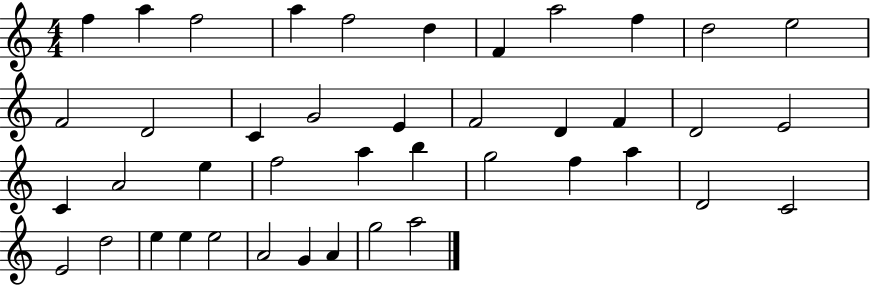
F5/q A5/q F5/h A5/q F5/h D5/q F4/q A5/h F5/q D5/h E5/h F4/h D4/h C4/q G4/h E4/q F4/h D4/q F4/q D4/h E4/h C4/q A4/h E5/q F5/h A5/q B5/q G5/h F5/q A5/q D4/h C4/h E4/h D5/h E5/q E5/q E5/h A4/h G4/q A4/q G5/h A5/h